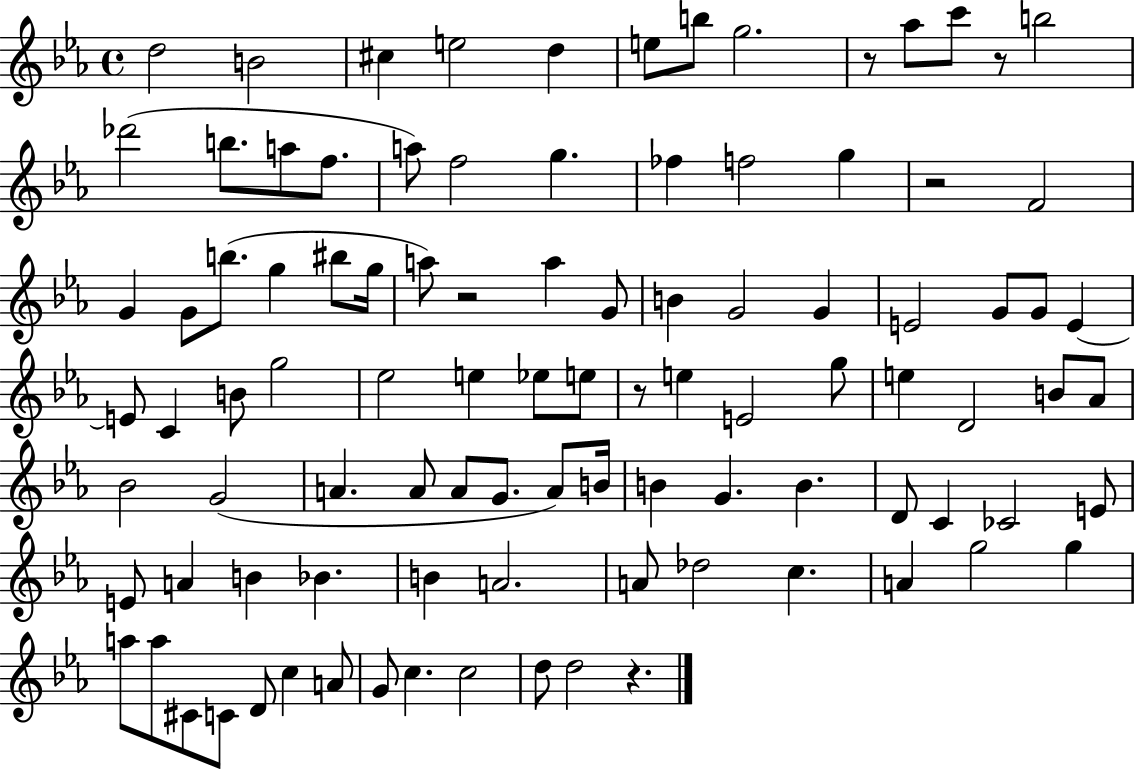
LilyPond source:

{
  \clef treble
  \time 4/4
  \defaultTimeSignature
  \key ees \major
  d''2 b'2 | cis''4 e''2 d''4 | e''8 b''8 g''2. | r8 aes''8 c'''8 r8 b''2 | \break des'''2( b''8. a''8 f''8. | a''8) f''2 g''4. | fes''4 f''2 g''4 | r2 f'2 | \break g'4 g'8 b''8.( g''4 bis''8 g''16 | a''8) r2 a''4 g'8 | b'4 g'2 g'4 | e'2 g'8 g'8 e'4~ | \break e'8 c'4 b'8 g''2 | ees''2 e''4 ees''8 e''8 | r8 e''4 e'2 g''8 | e''4 d'2 b'8 aes'8 | \break bes'2 g'2( | a'4. a'8 a'8 g'8. a'8) b'16 | b'4 g'4. b'4. | d'8 c'4 ces'2 e'8 | \break e'8 a'4 b'4 bes'4. | b'4 a'2. | a'8 des''2 c''4. | a'4 g''2 g''4 | \break a''8 a''8 cis'8 c'8 d'8 c''4 a'8 | g'8 c''4. c''2 | d''8 d''2 r4. | \bar "|."
}